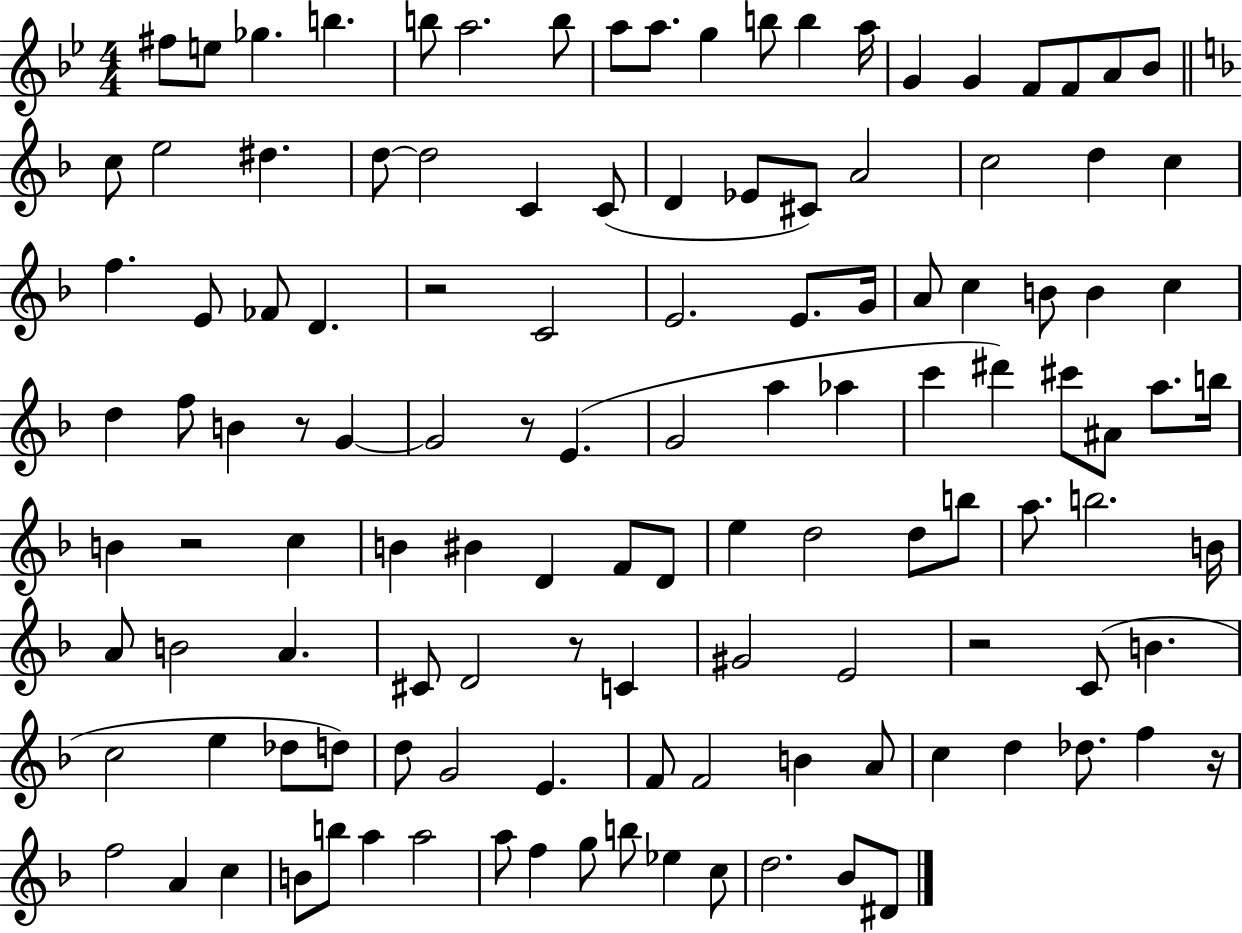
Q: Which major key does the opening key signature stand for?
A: Bb major